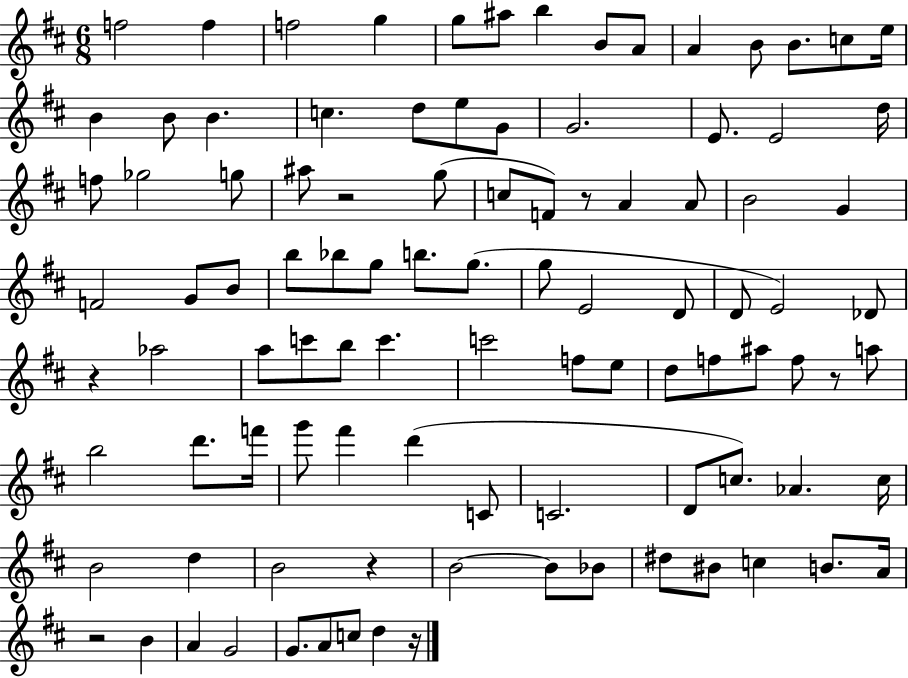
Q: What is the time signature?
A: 6/8